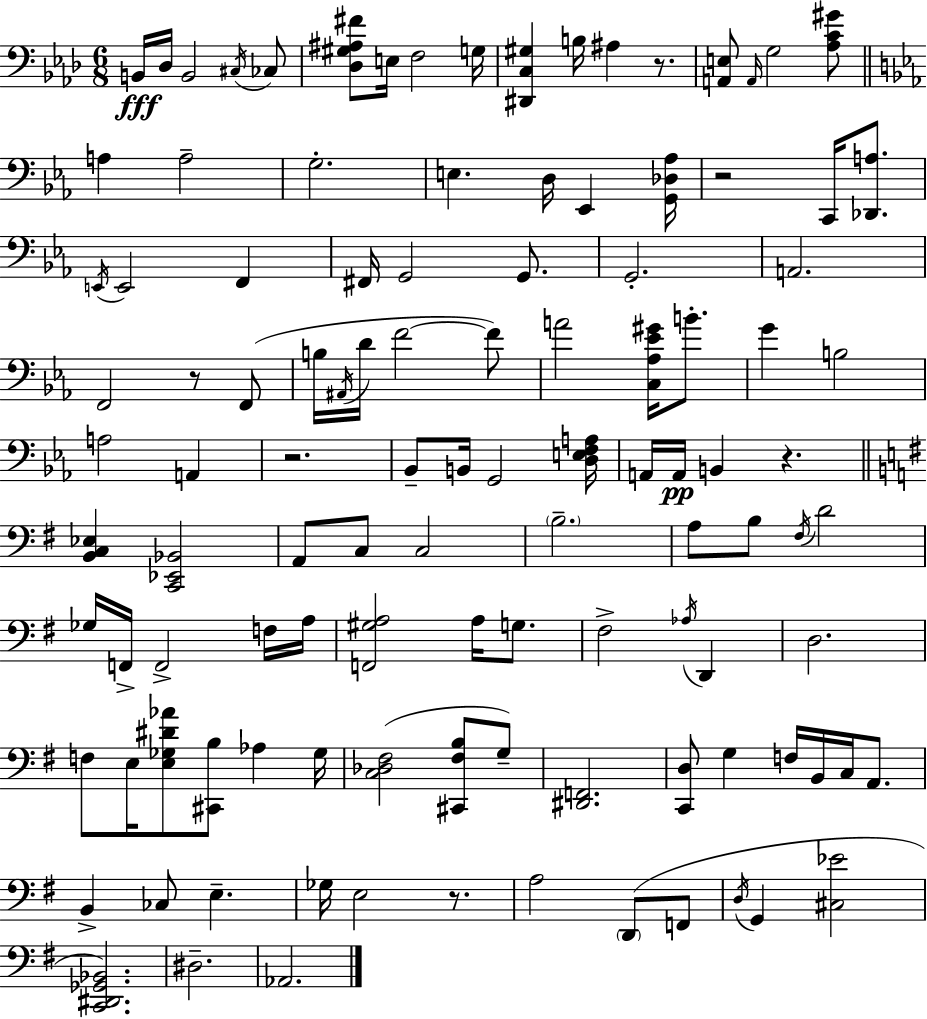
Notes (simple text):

B2/s Db3/s B2/h {C#3/s} Cb3/e [Db3,G#3,A#3,F#4]/e E3/s F3/h G3/s [D#2,C3,G#3]/q B3/s A#3/q R/e. [A2,E3]/e {A2/s} G3/h [Ab3,C4,G#4]/e A3/q A3/h G3/h. E3/q. D3/s Eb2/q [G2,Db3,Ab3]/s R/h C2/s [Db2,A3]/e. {E2/s} E2/h F2/q F#2/s G2/h G2/e. G2/h. A2/h. F2/h R/e F2/e B3/s {A#2/s} D4/s F4/h F4/e A4/h [C3,Ab3,Eb4,G#4]/s B4/e. G4/q B3/h A3/h A2/q R/h. Bb2/e B2/s G2/h [D3,E3,F3,A3]/s A2/s A2/s B2/q R/q. [B2,C3,Eb3]/q [C2,Eb2,Bb2]/h A2/e C3/e C3/h B3/h. A3/e B3/e {F#3/s} D4/h Gb3/s F2/s F2/h F3/s A3/s [F2,G#3,A3]/h A3/s G3/e. F#3/h {Ab3/s} D2/q D3/h. F3/e E3/s [E3,Gb3,D#4,Ab4]/e [C#2,B3]/e Ab3/q Gb3/s [C3,Db3,F#3]/h [C#2,F#3,B3]/e G3/e [D#2,F2]/h. [C2,D3]/e G3/q F3/s B2/s C3/s A2/e. B2/q Cb3/e E3/q. Gb3/s E3/h R/e. A3/h D2/e F2/e {D3/s} G2/q [C#3,Eb4]/h [C2,D#2,Gb2,Bb2]/h. D#3/h. Ab2/h.